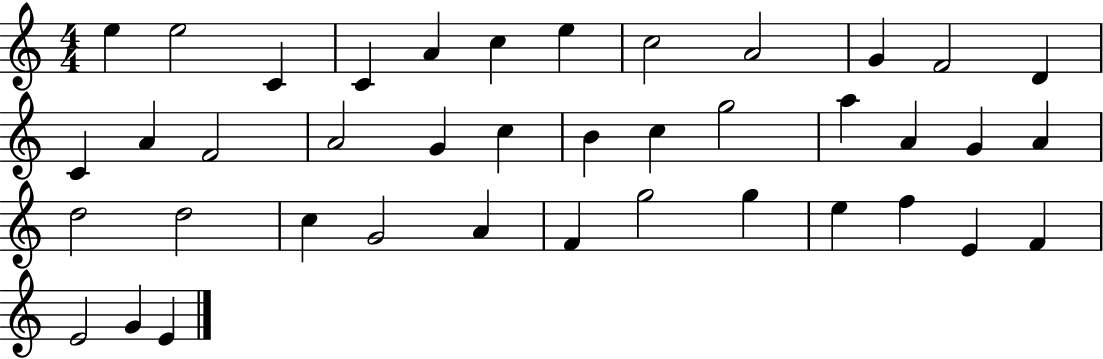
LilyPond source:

{
  \clef treble
  \numericTimeSignature
  \time 4/4
  \key c \major
  e''4 e''2 c'4 | c'4 a'4 c''4 e''4 | c''2 a'2 | g'4 f'2 d'4 | \break c'4 a'4 f'2 | a'2 g'4 c''4 | b'4 c''4 g''2 | a''4 a'4 g'4 a'4 | \break d''2 d''2 | c''4 g'2 a'4 | f'4 g''2 g''4 | e''4 f''4 e'4 f'4 | \break e'2 g'4 e'4 | \bar "|."
}